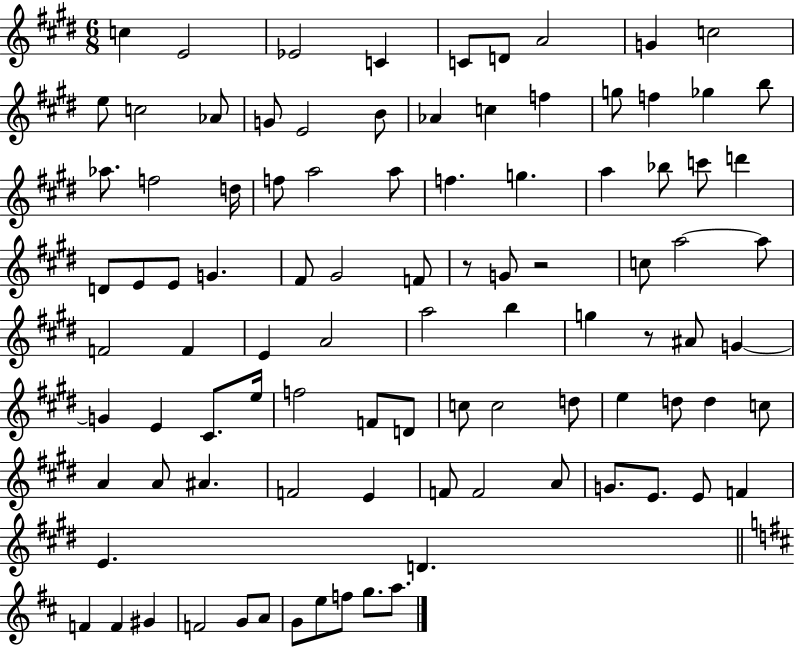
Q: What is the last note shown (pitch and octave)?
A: A5